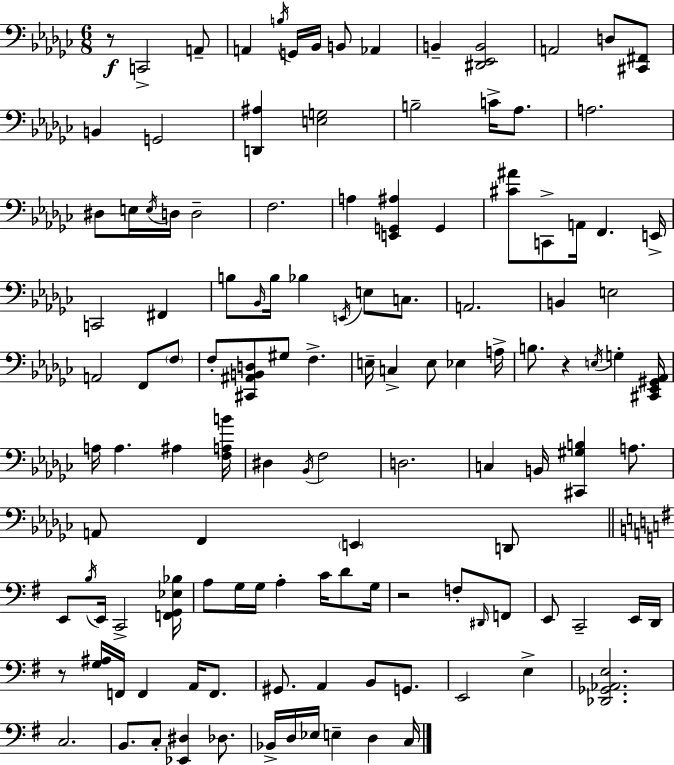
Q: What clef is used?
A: bass